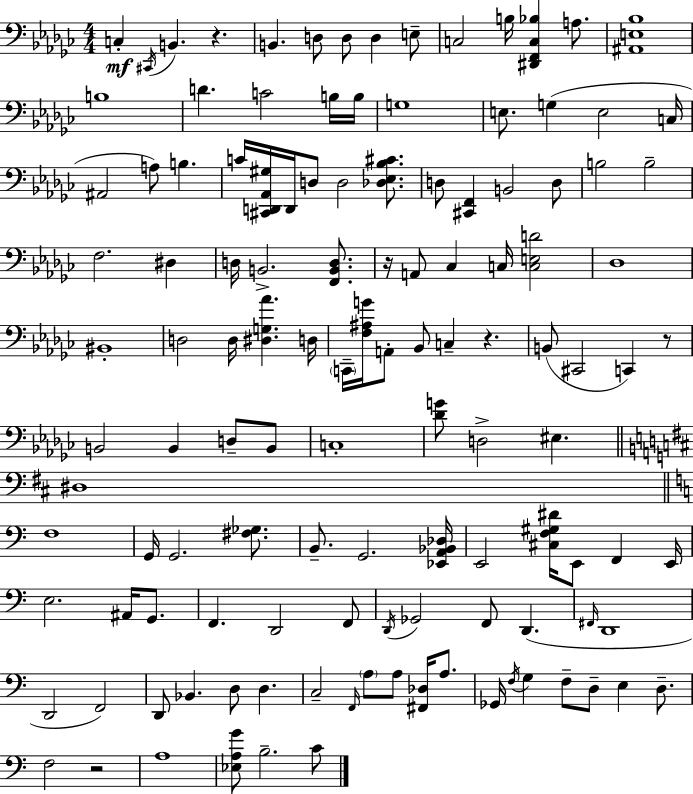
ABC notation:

X:1
T:
M:4/4
L:1/8
K:Ebm clef=bass
!mf!.=C,2 {/^C,,/2} =B,,3 z3 | =B,,3 =D, =D, =D,2 !tenuto!=E, | =C,4 =B,/2 [^D,,F,,=C,_B,]2 =A,3/2 | [^A,,=E,B,]8 |
=B,8 | =D3 =C4 =B,/2 =B,/2 | =G,8 | =E,3/2 (=G,2 =E,4 =C,/2 |
^A,,4 =A,) =B,3 | =C/2 [^C,,=D,,A,,^G,]/2 =D,,/2 =D, =D,4 [_D,E,B,^C]3/2 | =D, [^C,,F,,]2 =B,,4 =D, | =B,4 !tenuto!=B,4 |
F,6 ^D,2 | =D,/2 !accent!=B,,6 [F,,=B,,=D,]3/2 | z/2 =A,, C,2 =C,/2 [=C,=E,=D]4 | D,8 |
.^B,,8 | =D,4 =D,/2 [^D,=G,A]3 =D,/2 | !tenuto!=C,,/2 [F,^A,=G]/2 .=A,, B,, !tenuto!=C,2 z3 | (=B,, ^C,,4 =C,,2) z |
=B,,4 =B,,2 !tenuto!=D, =B,, | .=C,8 | [D=G] !accent!=D,4 ^E,3 ||
K:Bm clef=bass
^D,8 ||
K:Am clef=bass
F,8 | G,,/2 G,,6 [^F,_G,]3/2 | !tenuto!B,,3/2 G,,6 [_E,,A,,_B,,_D,]/2 | E,,4 [^C,F,^G,^D]/2 E,, F,,2 E,,/2 |
E,6 ^A,,/2 G,,3/2 | F,,3 D,,4 F,, | {/D,,/2} _G,,4 F,, (D,,3 | {^F,,/2} D,,8 |
D,,4 F,,4) | D,, _B,,3 D, D,3 | !tenuto!C,4 {F,,/2} A, A, [^F,,_D,]/2 A,3/2 | _G,,/2 {/F,/2} =G,2 !tenuto!F, !tenuto!D, E,2 !tenuto!D,3/2 |
F,4 z4 | A,8 | [_E,A,G] !tenuto!B,6 C |]